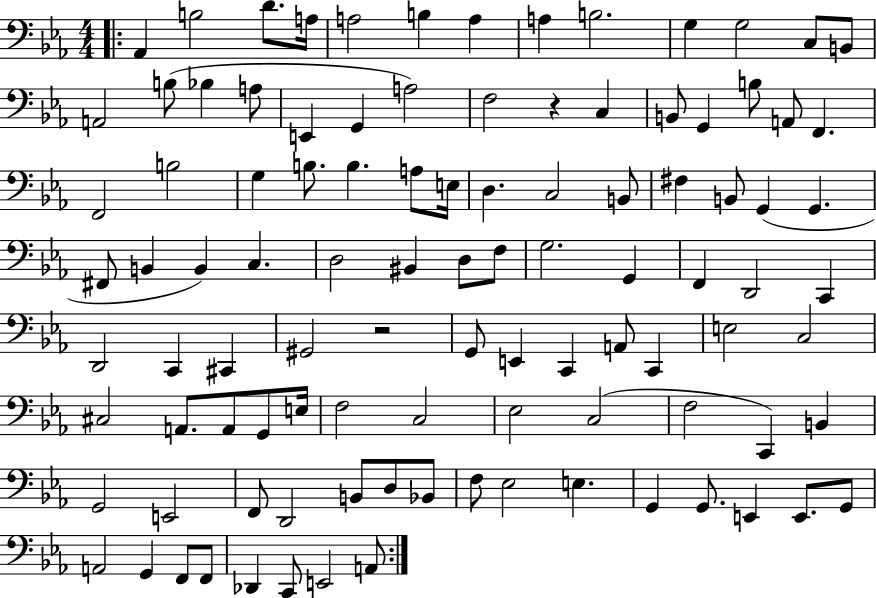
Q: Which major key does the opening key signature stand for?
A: Eb major